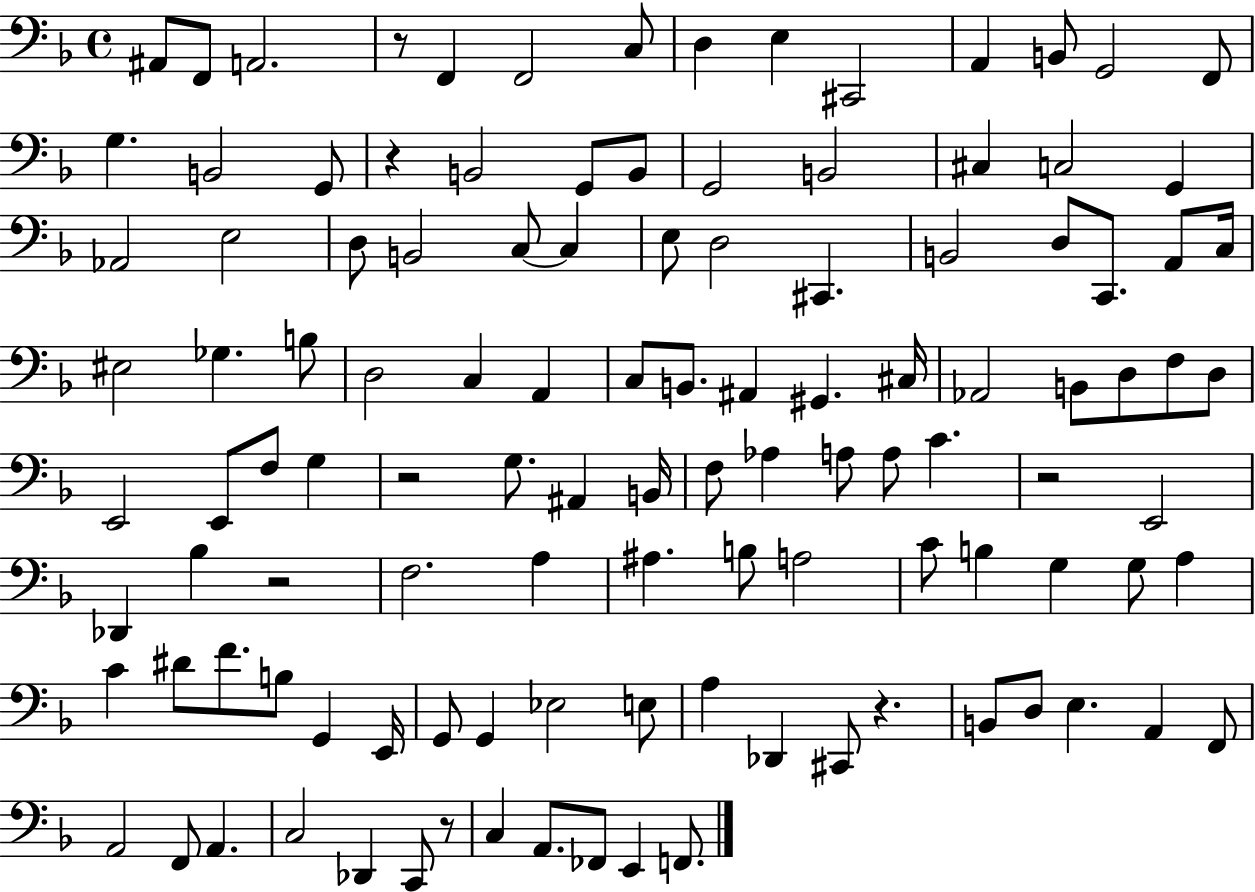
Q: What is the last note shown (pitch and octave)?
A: F2